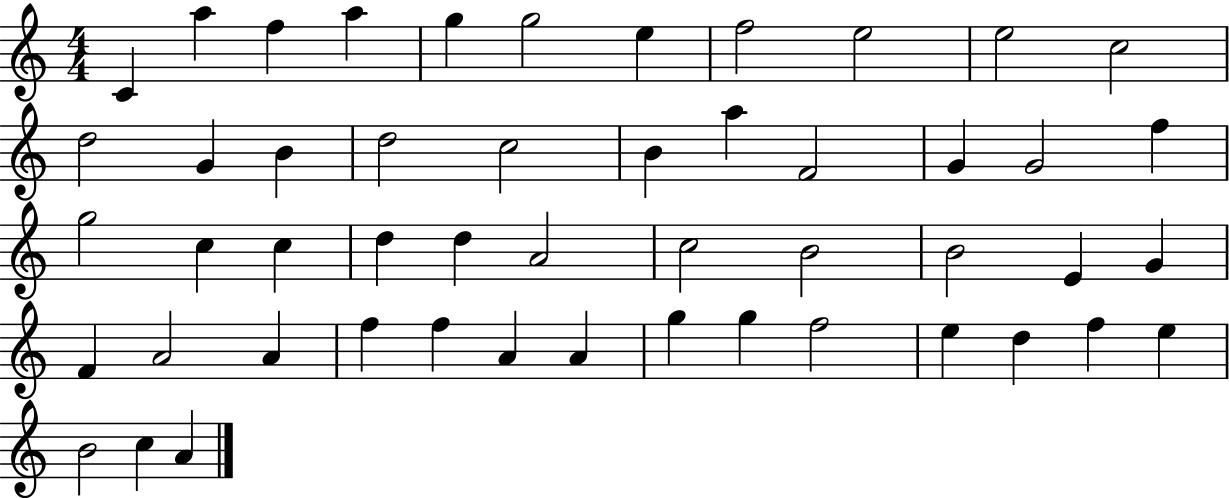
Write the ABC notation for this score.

X:1
T:
M:4/4
L:1/8
K:C
C2 a2 f2 a2 | g2 g4 e2 | f4 e4 | e4 c4 |
d4 G2 B2 | d4 c4 | B2 a2 F4 | G2 G4 f2 |
g4 c2 c2 | d2 d2 A4 | c4 B4 | B4 E2 G2 |
F2 A4 A2 | f2 f2 A2 A2 | g2 g2 f4 | e2 d2 f2 e2 |
B4 c2 A2 |]